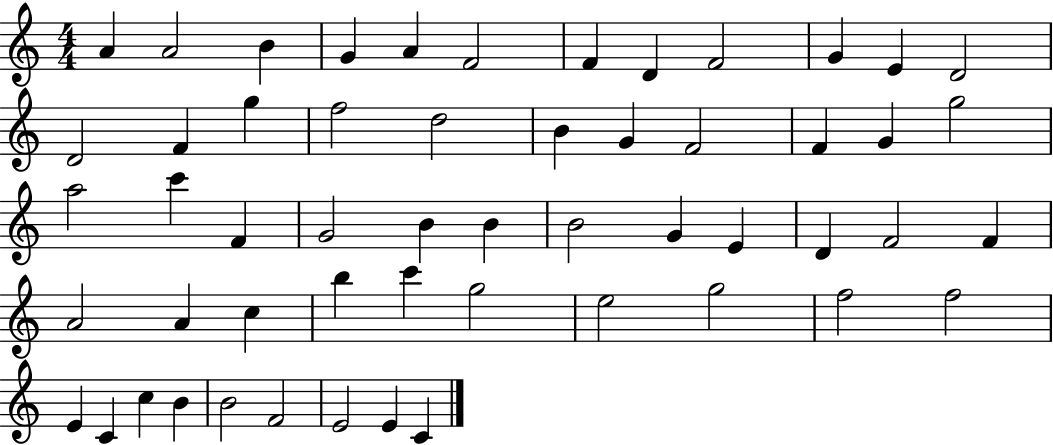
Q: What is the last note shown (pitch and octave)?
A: C4